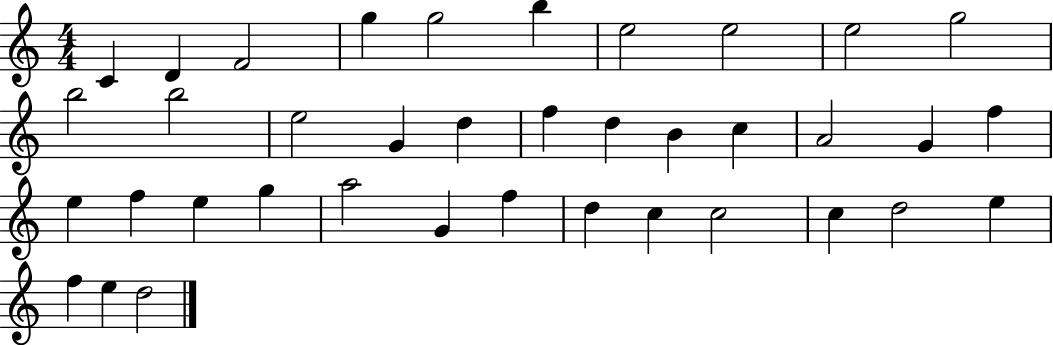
C4/q D4/q F4/h G5/q G5/h B5/q E5/h E5/h E5/h G5/h B5/h B5/h E5/h G4/q D5/q F5/q D5/q B4/q C5/q A4/h G4/q F5/q E5/q F5/q E5/q G5/q A5/h G4/q F5/q D5/q C5/q C5/h C5/q D5/h E5/q F5/q E5/q D5/h